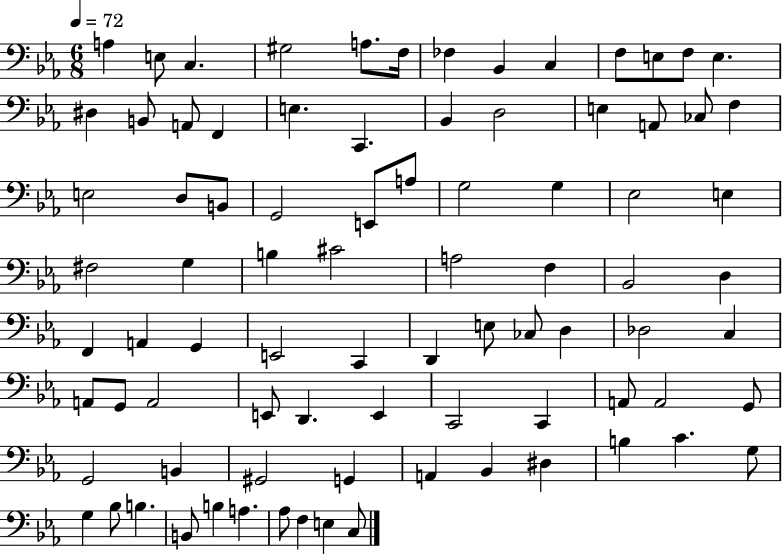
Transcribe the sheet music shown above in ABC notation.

X:1
T:
M:6/8
L:1/8
Q:1/4=72
K:Eb clef=bass
=A,2 =E, C,3 | ^G,4 =A,3/2 F,/2 | _F,2 B,,2 C,2 | F, =E, F, =E,3 |
^D,2 =B,, =A,, F,,2 | =E,3 C,,3 | B,,2 D,4 | =E,2 =A,, _C, F,2 |
=E,4 D, =B,, | G,,4 =E,, =A, | G,4 G,2 | E,4 =E,2 |
^F,4 G,2 | =B,2 ^C4 | =A,4 F,2 | B,,4 D,2 |
F,,2 =A,,2 G,,2 | =E,,4 C,,2 | D,,2 =E, _C, D,2 | _D,4 C,2 |
=A,, G,, =A,,4 | =E,, D,,3 =E,,2 | C,,4 C,,2 | =A,, =A,,4 G,, |
G,,4 =B,,2 | ^G,,4 =G,,2 | =A,,2 B,,2 ^D,2 | =B,2 C3 G, |
G,2 B, =B,3 | =B,, =B,2 =A,3 | A, F,2 =E,2 C, |]